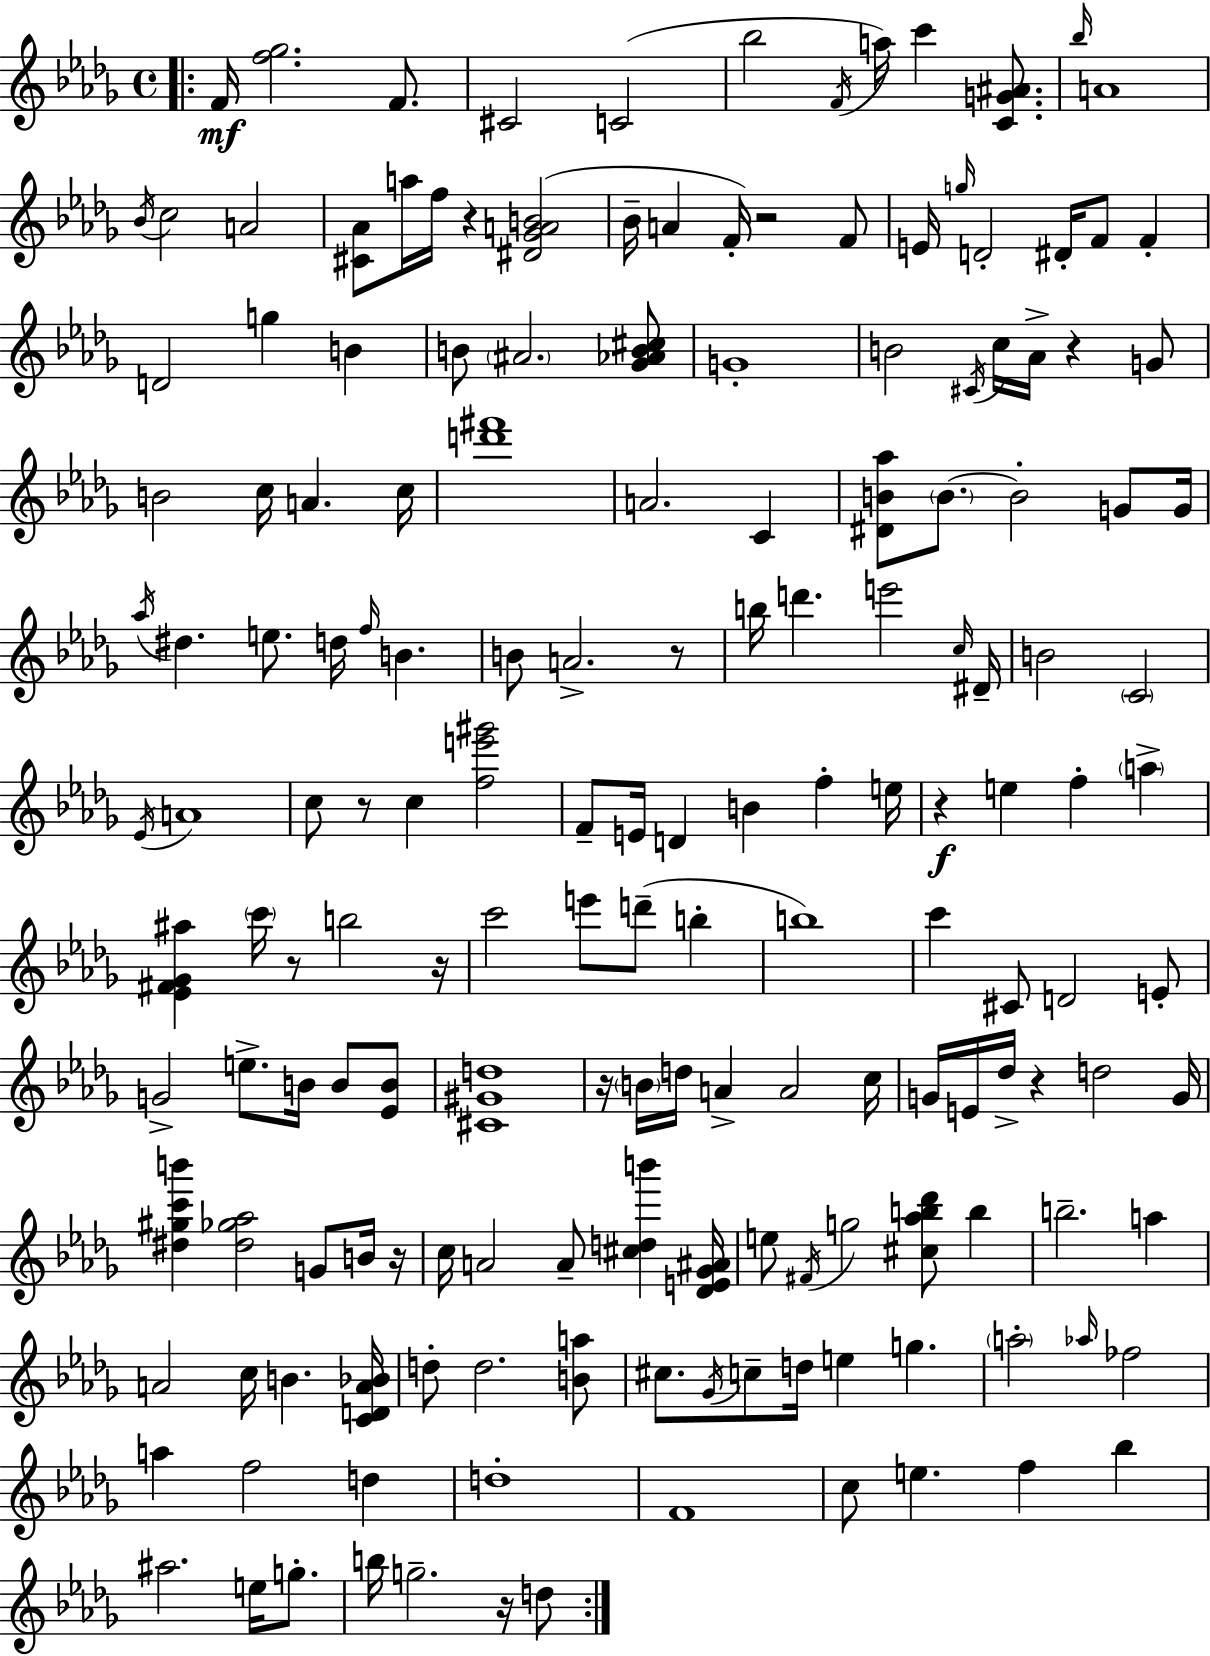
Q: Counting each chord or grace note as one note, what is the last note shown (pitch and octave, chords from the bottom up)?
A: D5